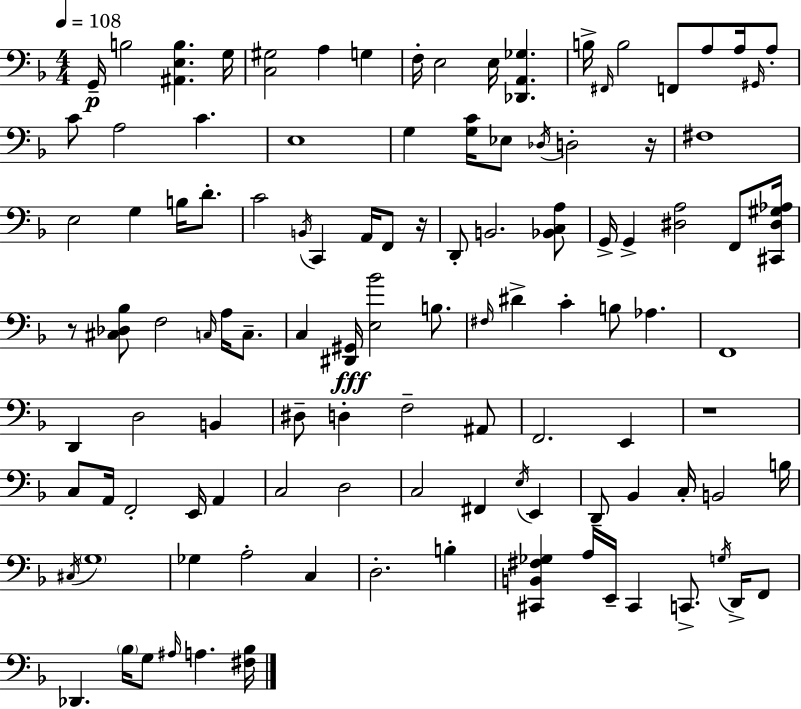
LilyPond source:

{
  \clef bass
  \numericTimeSignature
  \time 4/4
  \key f \major
  \tempo 4 = 108
  g,16--\p b2 <ais, e b>4. g16 | <c gis>2 a4 g4 | f16-. e2 e16 <des, a, ges>4. | b16-> \grace { fis,16 } b2 f,8 a8 a16 \grace { gis,16 } a8-. | \break c'8 a2 c'4. | e1 | g4 <g c'>16 ees8 \acciaccatura { des16 } d2-. r16 | fis1 | \break e2 g4 b16 d'8.-. | c'2 \acciaccatura { b,16 } c,4 a,16 f,8 r16 | d,8-. b,2. <bes, c a>8 | g,16-> g,4-> <dis a>2 f,8 <cis, dis gis aes>16 | \break r8 <cis des bes>8 f2 \grace { c16 } a16 c8.-- | c4 <dis, gis,>16\fff <e bes'>2 b8. | \grace { fis16 } dis'4-> c'4-. b8 aes4. | f,1 | \break d,4 d2 b,4 | dis8-- d4-. f2-- ais,8 | f,2. e,4 | r1 | \break c8 a,16 f,2-. e,16 a,4 | c2 d2 | c2 fis,4 \acciaccatura { e16 } e,4 | d,8-- bes,4 c16-. b,2 b16 | \break \acciaccatura { cis16 } \parenthesize g1 | ges4 a2-. c4 | d2.-. b4-. | <cis, b, fis ges>4 a16 e,16-- cis,4 c,8.-> \acciaccatura { g16 } d,16-> f,8 | \break des,4. \parenthesize bes16 g8 \grace { ais16 } a4. <fis bes>16 | \bar "|."
}